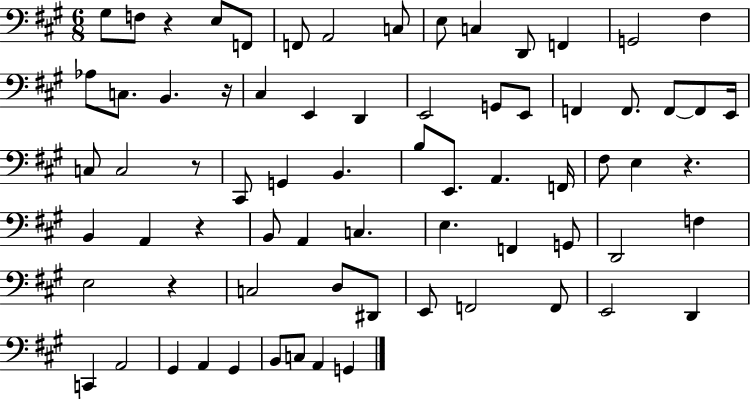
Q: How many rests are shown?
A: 6